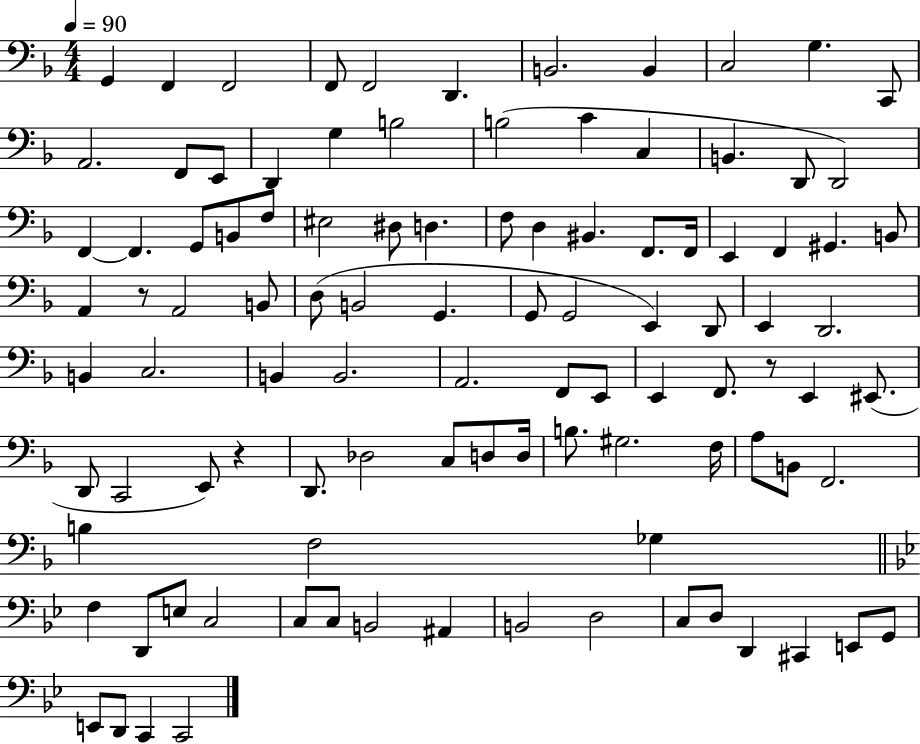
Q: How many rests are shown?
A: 3